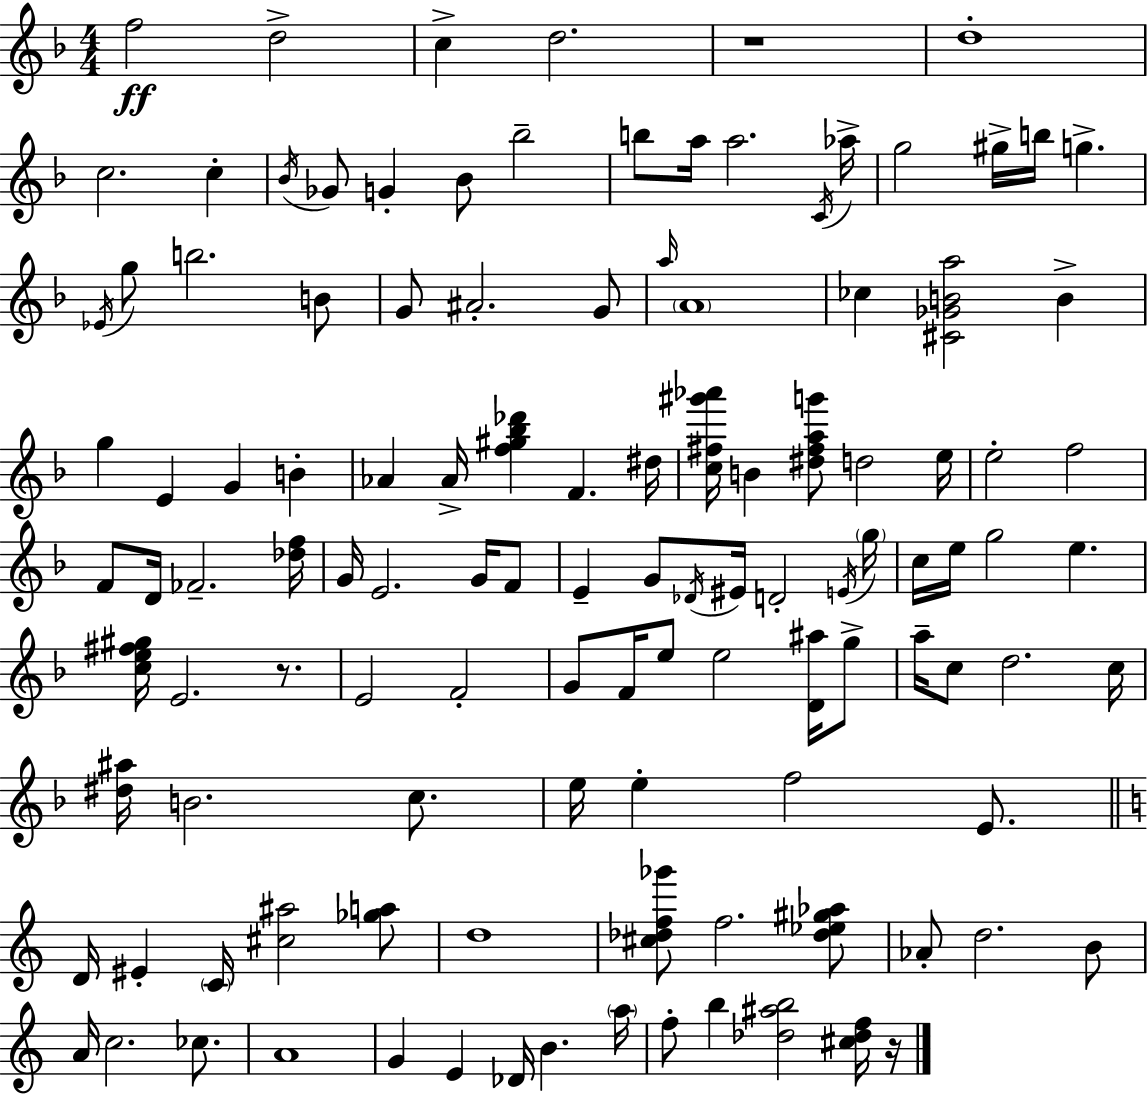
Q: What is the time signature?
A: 4/4